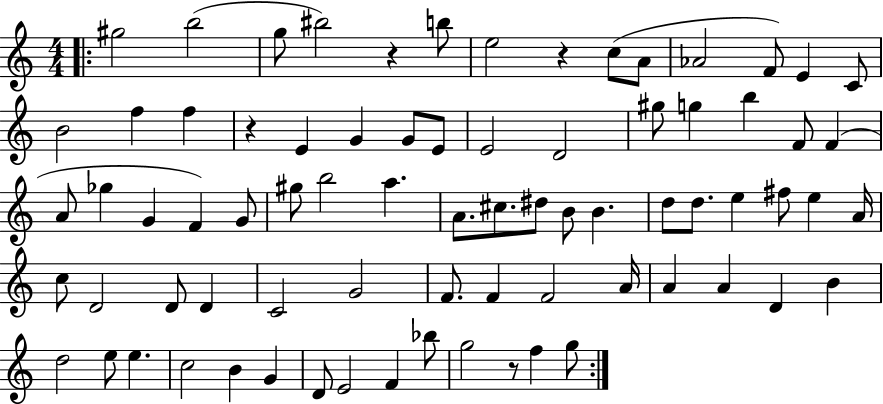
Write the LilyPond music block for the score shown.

{
  \clef treble
  \numericTimeSignature
  \time 4/4
  \key c \major
  \repeat volta 2 { \bar ".|:" gis''2 b''2( | g''8 bis''2) r4 b''8 | e''2 r4 c''8( a'8 | aes'2 f'8) e'4 c'8 | \break b'2 f''4 f''4 | r4 e'4 g'4 g'8 e'8 | e'2 d'2 | gis''8 g''4 b''4 f'8 f'4( | \break a'8 ges''4 g'4 f'4) g'8 | gis''8 b''2 a''4. | a'8. cis''8. dis''8 b'8 b'4. | d''8 d''8. e''4 fis''8 e''4 a'16 | \break c''8 d'2 d'8 d'4 | c'2 g'2 | f'8. f'4 f'2 a'16 | a'4 a'4 d'4 b'4 | \break d''2 e''8 e''4. | c''2 b'4 g'4 | d'8 e'2 f'4 bes''8 | g''2 r8 f''4 g''8 | \break }
}